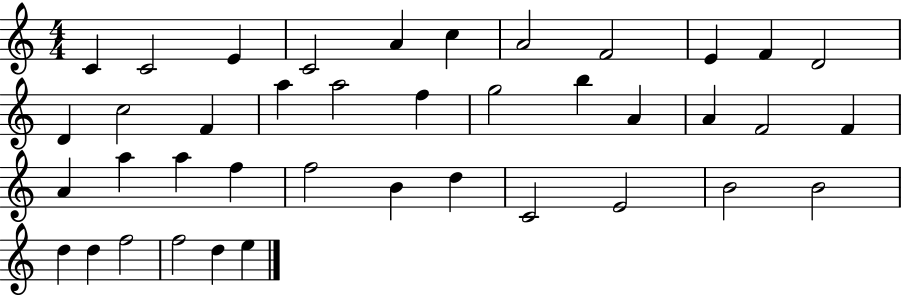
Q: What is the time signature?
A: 4/4